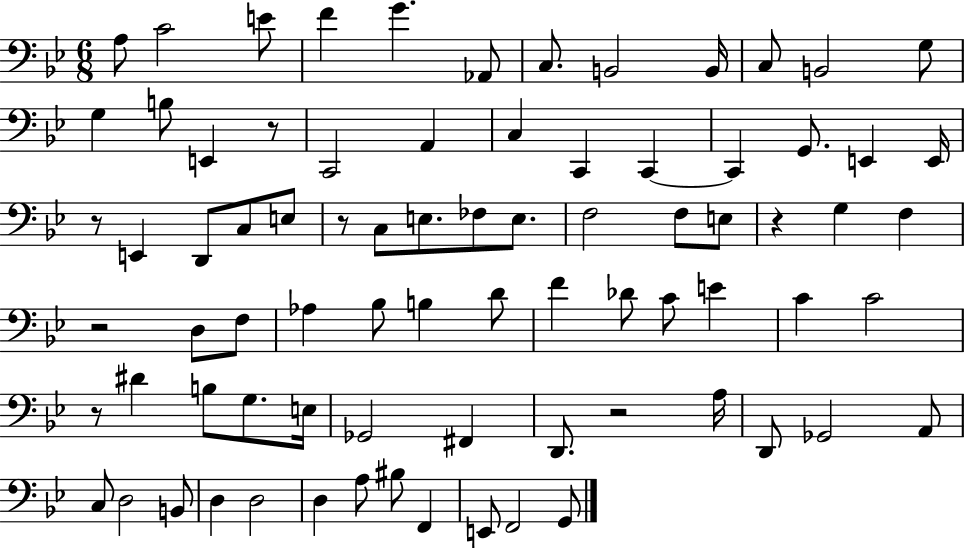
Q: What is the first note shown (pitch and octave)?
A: A3